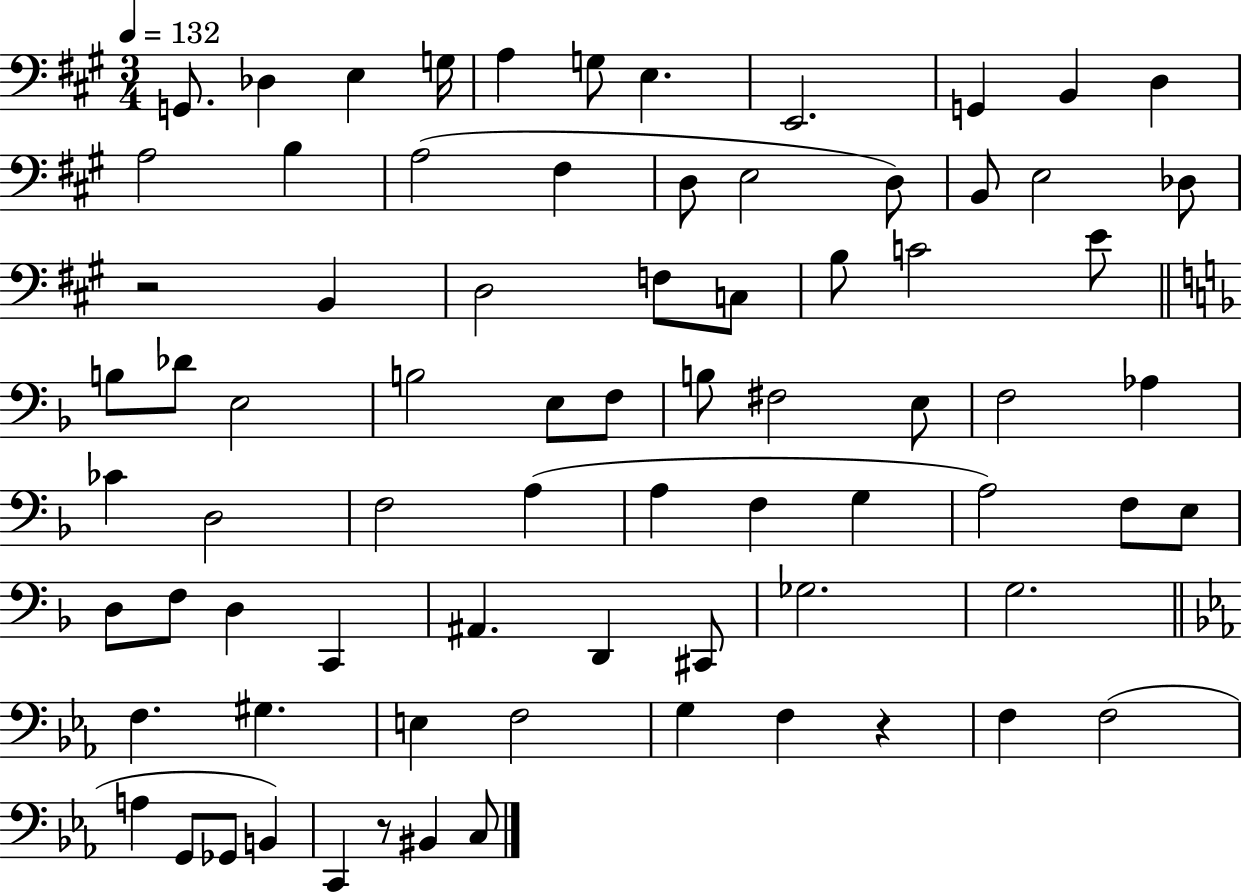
X:1
T:
M:3/4
L:1/8
Q:1/4=132
K:A clef=bass
=G,,3/2 _D,2 E,2 =G,/2 | A,2 =G, E,3 | E,,6 | =G,,2 B,,2 D,2 |
A,4 B,2 | (A,4 F,2 | D, E,4 D,) | B,, E,4 _D, |
z4 B,,2 | D,4 =F, =C, | B, =C4 E ||
K:Dm clef=bass
=B, _D E,4 | =B,4 E, F, | =B, ^F,4 E, | F,4 _A,2 |
_C2 D,4 | F,4 (A,2 | A,2 F,2 G,2 | A,4) F, E, |
D, F, D,2 C,,2 | ^A,,3 D,,2 ^C,, | _G,6 | G,6 ||
K:Cm clef=bass
F,3 ^G,3 | =E,2 F,4 | G,2 F,2 z2 | F,2 (F,4 |
=A,2 G,, _G,, =B,,2) | C,,2 z ^B,,2 C, |]